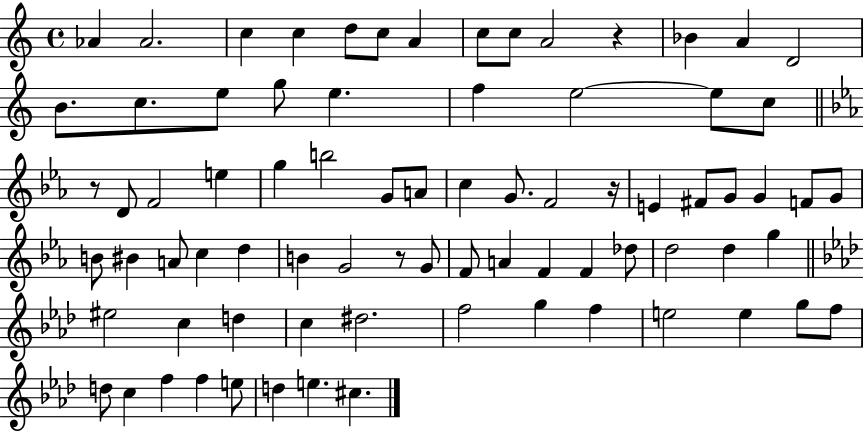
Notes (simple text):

Ab4/q Ab4/h. C5/q C5/q D5/e C5/e A4/q C5/e C5/e A4/h R/q Bb4/q A4/q D4/h B4/e. C5/e. E5/e G5/e E5/q. F5/q E5/h E5/e C5/e R/e D4/e F4/h E5/q G5/q B5/h G4/e A4/e C5/q G4/e. F4/h R/s E4/q F#4/e G4/e G4/q F4/e G4/e B4/e B#4/q A4/e C5/q D5/q B4/q G4/h R/e G4/e F4/e A4/q F4/q F4/q Db5/e D5/h D5/q G5/q E#5/h C5/q D5/q C5/q D#5/h. F5/h G5/q F5/q E5/h E5/q G5/e F5/e D5/e C5/q F5/q F5/q E5/e D5/q E5/q. C#5/q.